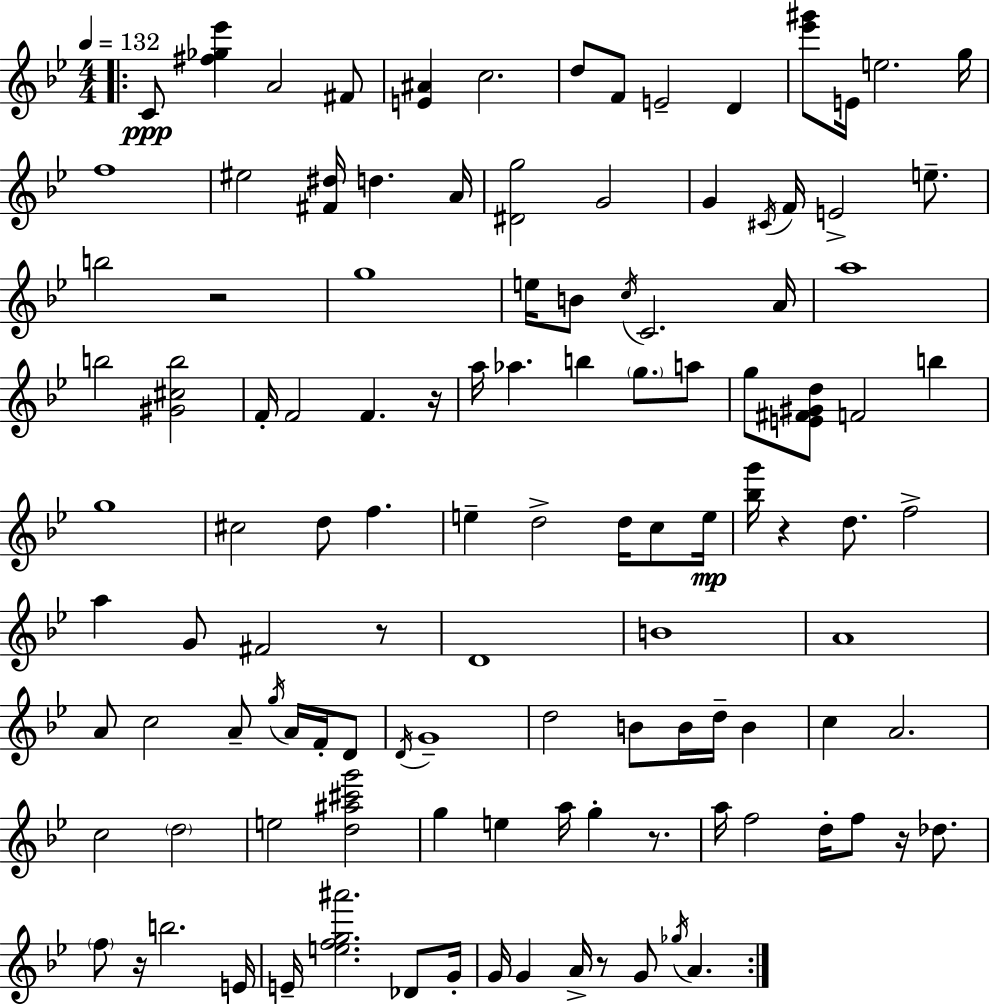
X:1
T:
M:4/4
L:1/8
Q:1/4=132
K:Gm
|: !ppp!C [^f_ge']2 A4 ^F | [=E^A]2 c6 | d F !tenuto!=E4 D2 | [e'^g'] =E/2 =e6 =g/2 |
f8 | ^e4 [^F^d]/2 =d3 A/2 | [^Dg]4 G4 | G2 {/^C/2} F/2 !accent!=E4 !tenuto!=e3/2 |
=b4 z4 | g8 | =e/2 =B {/c/2} C6 A/2 | a8 |
=b4 [^G^c=b]4 | .F/2 F4 F3 z/2 | a/2 _a3 =b2 g3/2 =a | g [=E^F^Gd] =F4 =b2 |
g8 | ^c4 d f3 | !tenuto!=e2 !accent!d4 d/2 c !mp!=e/2 | [bg']/2 z2 d3/2 !accent!f4 |
a2 G ^F4 z | D8 | =B8 | A8 |
A c4 !tenuto!A {/g/2} A/2 .F/2 D | {/D/2} !tenuto!G8 | d4 =B =B/2 !tenuto!d/2 =B2 | c2 A6 |
c4 d4 | =e4 [d^a^c'g']4 | g2 =e2 a/2 .g2 z3/2 | a/2 f4 .d/2 f z/2 _d3/2 |
f z/2 =b6 =E/2 | !tenuto!=E/2 [=efg^a']6 _D .G/2 | G/2 G2 !accent!A/2 z G {/_g/2} A3 :|